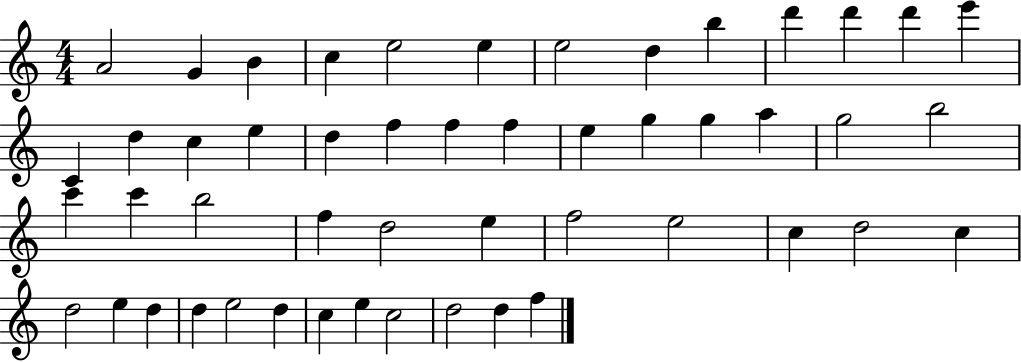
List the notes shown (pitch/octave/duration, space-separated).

A4/h G4/q B4/q C5/q E5/h E5/q E5/h D5/q B5/q D6/q D6/q D6/q E6/q C4/q D5/q C5/q E5/q D5/q F5/q F5/q F5/q E5/q G5/q G5/q A5/q G5/h B5/h C6/q C6/q B5/h F5/q D5/h E5/q F5/h E5/h C5/q D5/h C5/q D5/h E5/q D5/q D5/q E5/h D5/q C5/q E5/q C5/h D5/h D5/q F5/q